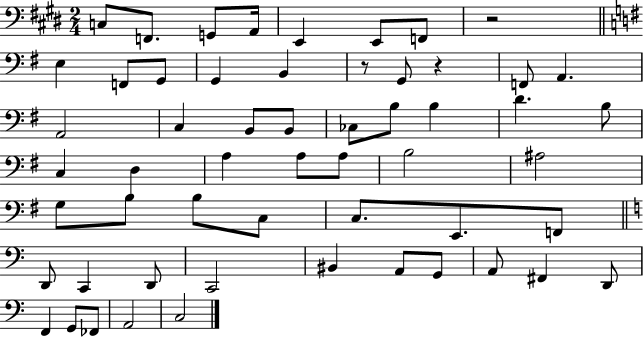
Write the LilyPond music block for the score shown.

{
  \clef bass
  \numericTimeSignature
  \time 2/4
  \key e \major
  c8 f,8. g,8 a,16 | e,4 e,8 f,8 | r2 | \bar "||" \break \key g \major e4 f,8 g,8 | g,4 b,4 | r8 g,8 r4 | f,8 a,4. | \break a,2 | c4 b,8 b,8 | ces8 b8 b4 | d'4. b8 | \break c4 d4 | a4 a8 a8 | b2 | ais2 | \break g8 b8 b8 c8 | c8. e,8. f,8 | \bar "||" \break \key c \major d,8 c,4 d,8 | c,2 | bis,4 a,8 g,8 | a,8 fis,4 d,8 | \break f,4 g,8 fes,8 | a,2 | c2 | \bar "|."
}